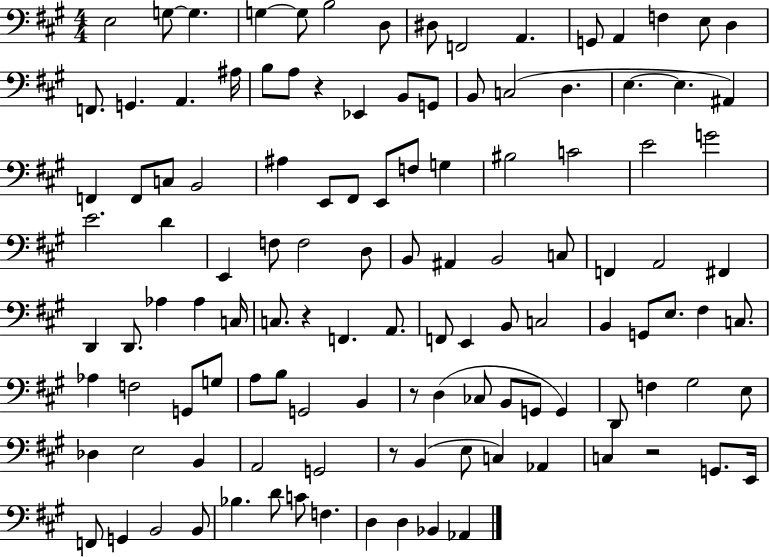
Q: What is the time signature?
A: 4/4